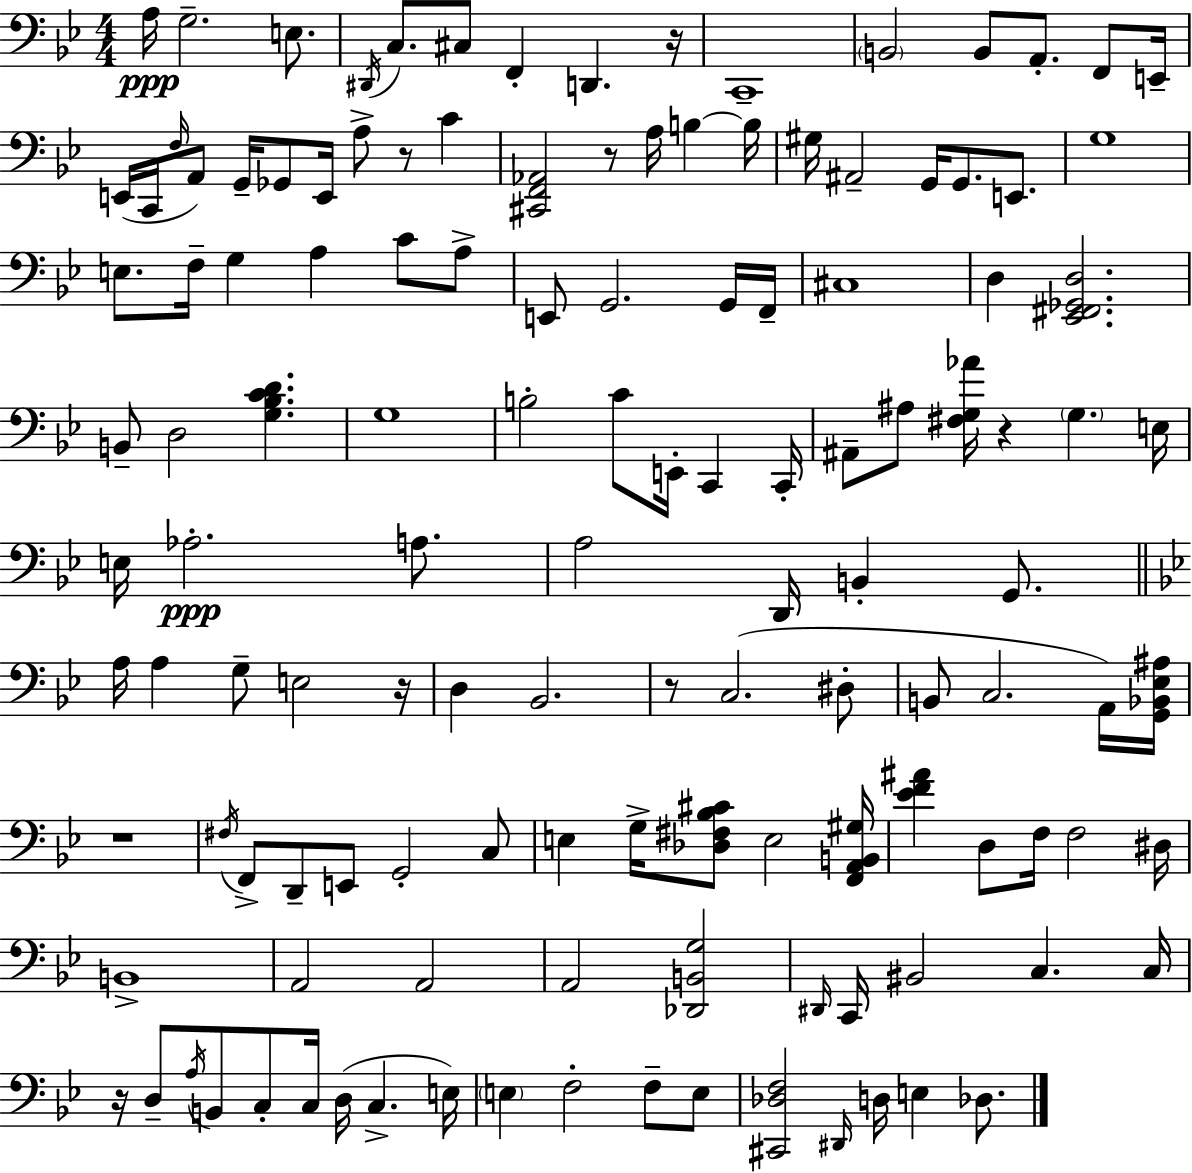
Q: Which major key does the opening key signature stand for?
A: Bb major